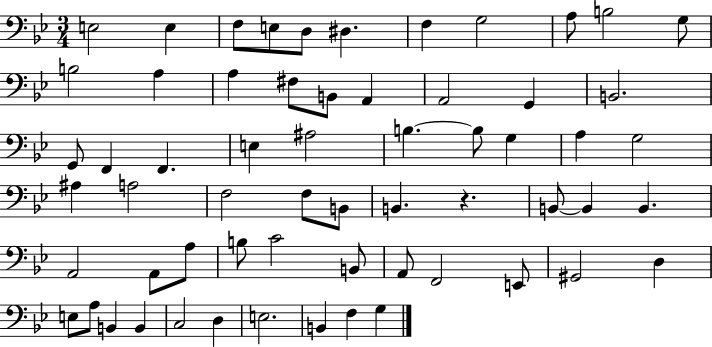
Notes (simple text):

E3/h E3/q F3/e E3/e D3/e D#3/q. F3/q G3/h A3/e B3/h G3/e B3/h A3/q A3/q F#3/e B2/e A2/q A2/h G2/q B2/h. G2/e F2/q F2/q. E3/q A#3/h B3/q. B3/e G3/q A3/q G3/h A#3/q A3/h F3/h F3/e B2/e B2/q. R/q. B2/e B2/q B2/q. A2/h A2/e A3/e B3/e C4/h B2/e A2/e F2/h E2/e G#2/h D3/q E3/e A3/e B2/q B2/q C3/h D3/q E3/h. B2/q F3/q G3/q